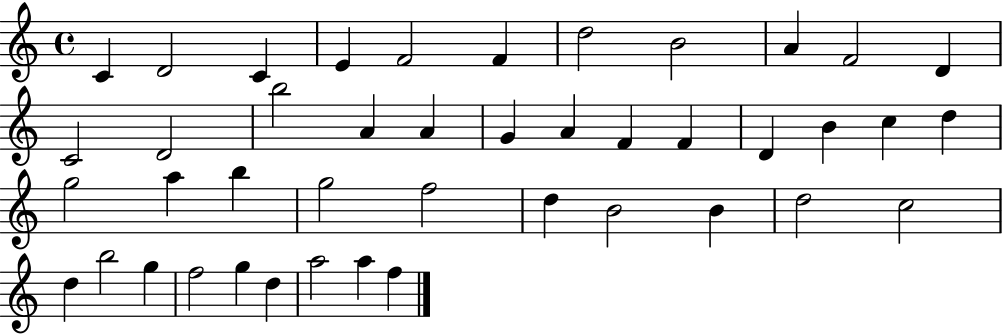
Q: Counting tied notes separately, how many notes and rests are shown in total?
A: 43